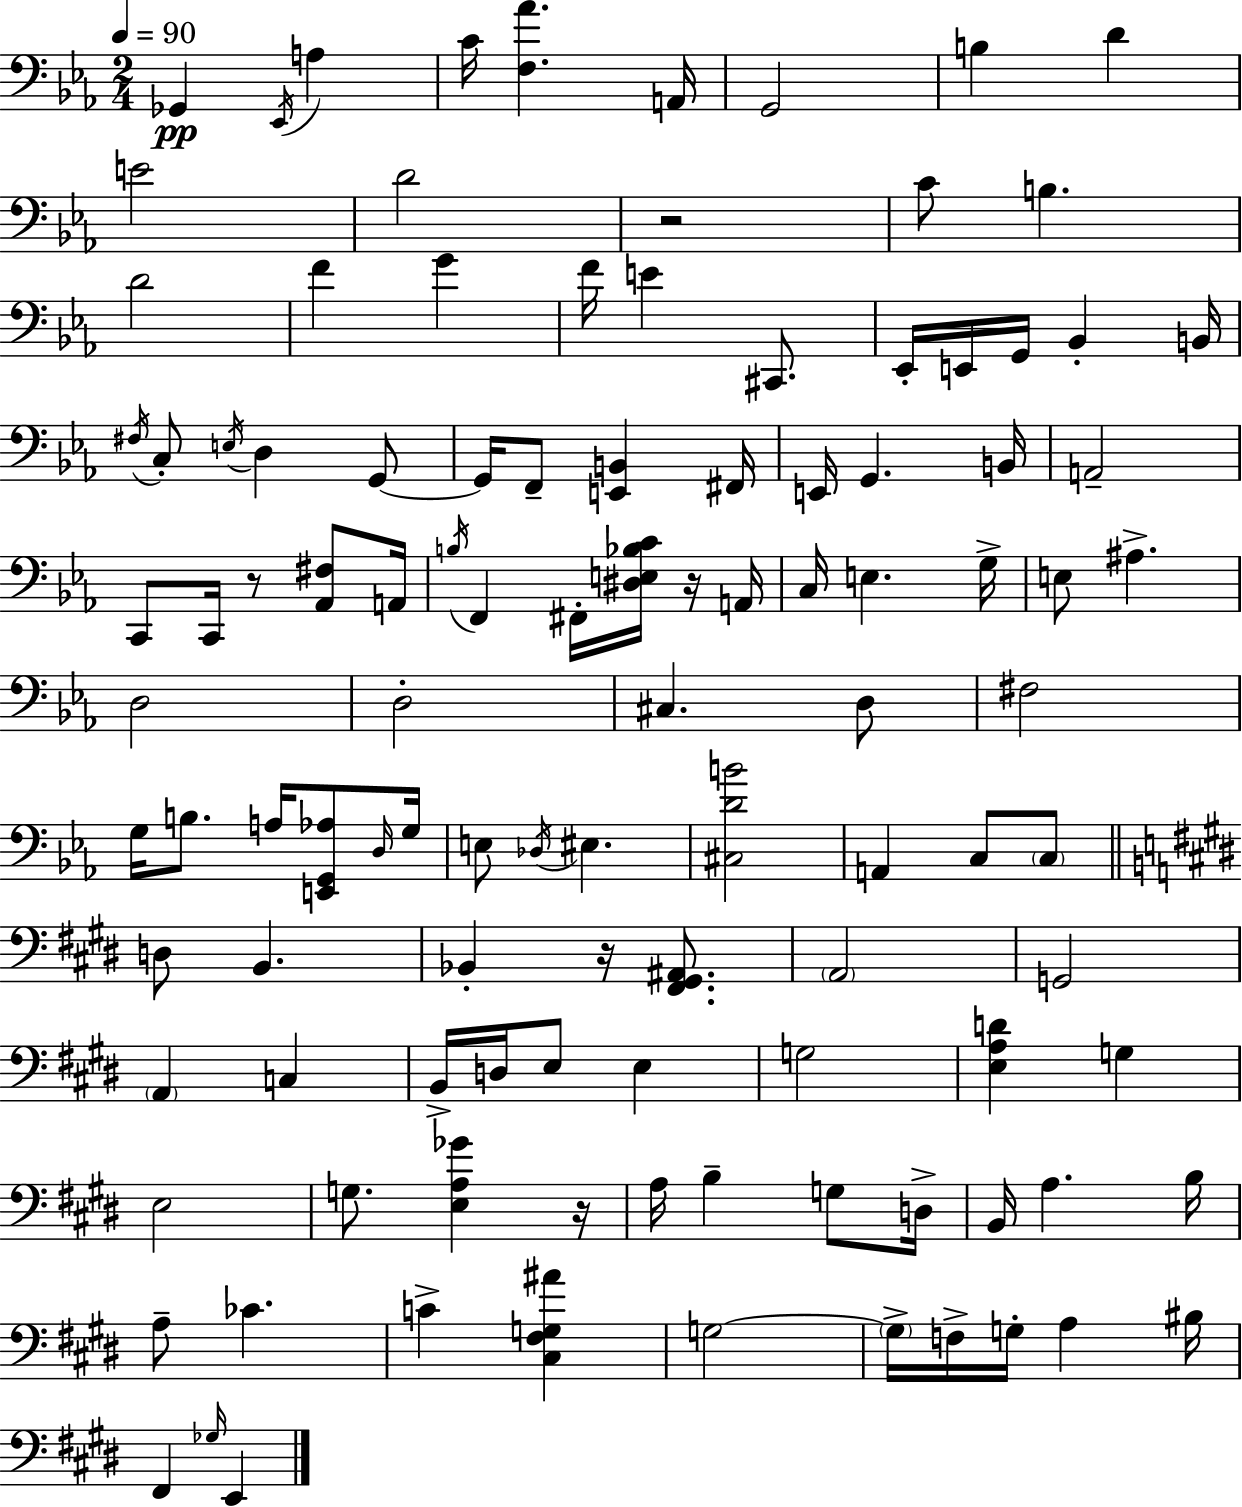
Gb2/q {Eb2/s} A3/q C4/s [F3,Ab4]/q. A2/s G2/h B3/q D4/q E4/h D4/h R/h C4/e B3/q. D4/h F4/q G4/q F4/s E4/q C#2/e. Eb2/s E2/s G2/s Bb2/q B2/s {F#3/s} C3/e {E3/s} D3/q G2/e G2/s F2/e [E2,B2]/q F#2/s E2/s G2/q. B2/s A2/h C2/e C2/s R/e [Ab2,F#3]/e A2/s {B3/s} F2/q F#2/s [D#3,E3,Bb3,C4]/s R/s A2/s C3/s E3/q. G3/s E3/e A#3/q. D3/h D3/h C#3/q. D3/e F#3/h G3/s B3/e. A3/s [E2,G2,Ab3]/e {D3/s} G3/s E3/e {Db3/s} E#3/q. [C#3,D4,B4]/h A2/q C3/e C3/e D3/e B2/q. Bb2/q R/s [F#2,G#2,A#2]/e. A2/h G2/h A2/q C3/q B2/s D3/s E3/e E3/q G3/h [E3,A3,D4]/q G3/q E3/h G3/e. [E3,A3,Gb4]/q R/s A3/s B3/q G3/e D3/s B2/s A3/q. B3/s A3/e Cb4/q. C4/q [C#3,F#3,G3,A#4]/q G3/h G3/s F3/s G3/s A3/q B#3/s F#2/q {Gb3/s} E2/q